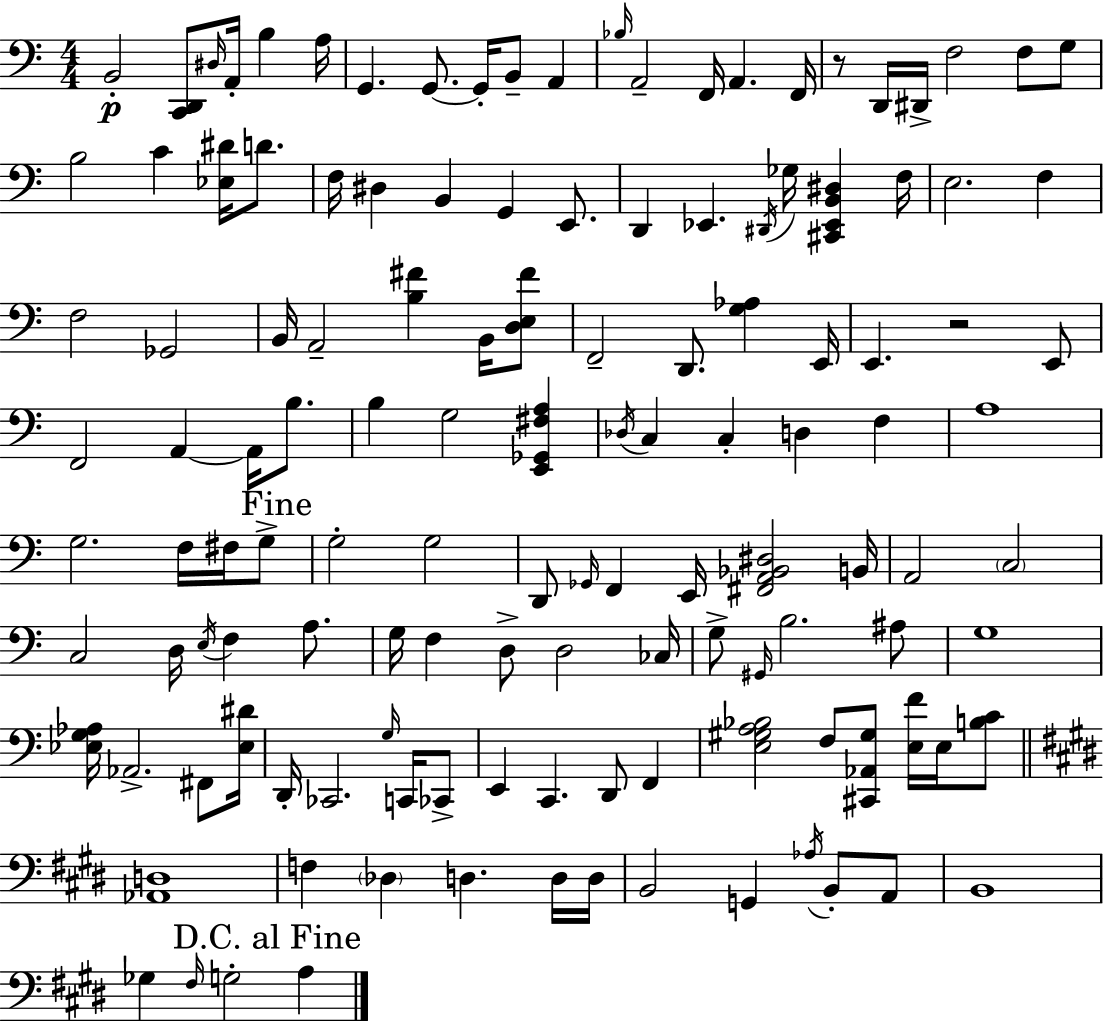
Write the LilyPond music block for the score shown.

{
  \clef bass
  \numericTimeSignature
  \time 4/4
  \key c \major
  b,2-.\p <c, d,>8 \grace { dis16 } a,16-. b4 a16 | g,4. g,8.~ g,16-. b,8-- a,4 | \grace { bes16 } a,2-- f,16 a,4. f,16 | r8 d,16 dis,16-> f2 f8 g8 | \break b2 c'4 <ees dis'>16 d'8. | f16 dis4 b,4 g,4 e,8. | d,4 ees,4. \acciaccatura { dis,16 } ges16 <cis, ees, b, dis>4 f16 | e2. f4 | \break f2 ges,2 | b,16 a,2-- <b fis'>4 b,16 <d e fis'>8 | f,2-- d,8. <g aes>4 e,16 | e,4. r2 e,8 | \break f,2 a,4~ a,16 b8. | b4 g2 <e, ges, fis a>4 | \acciaccatura { des16 } c4 c4-. d4 f4 | a1 | \break g2. f16 fis16 g8-> | \once \override Score.RehearsalMark.break-visibility = #begin-of-line-invisible \once \override Score.RehearsalMark.self-alignment-X = #RIGHT \mark "Fine" g2-. g2 | d,8 \grace { ges,16 } f,4 e,16 <fis, a, bes, dis>2 b,16 | a,2 \parenthesize c2 | \break c2 d16 \acciaccatura { e16 } f4 a8. | g16 f4 d8-> d2 ces16 | g8-> \grace { gis,16 } b2. ais8 | g1 | \break <ees g aes>16 aes,2.-> fis,8 <ees dis'>16 | d,16-. ces,2. \grace { g16 } c,16 ces,8-> | e,4 c,4. d,8 f,4 | <e gis a bes>2 f8 <cis, aes, gis>8 <e f'>16 e16 <b c'>8 | \break \bar "||" \break \key e \major <aes, d>1 | f4 \parenthesize des4 d4. d16 d16 | b,2 g,4 \acciaccatura { aes16 } b,8-. a,8 | b,1 | \break ges4 \grace { fis16 } g2-. a4 | \once \override Score.RehearsalMark.break-visibility = #begin-of-line-invisible \once \override Score.RehearsalMark.self-alignment-X = #RIGHT \mark "D.C. al Fine" \bar "|."
}